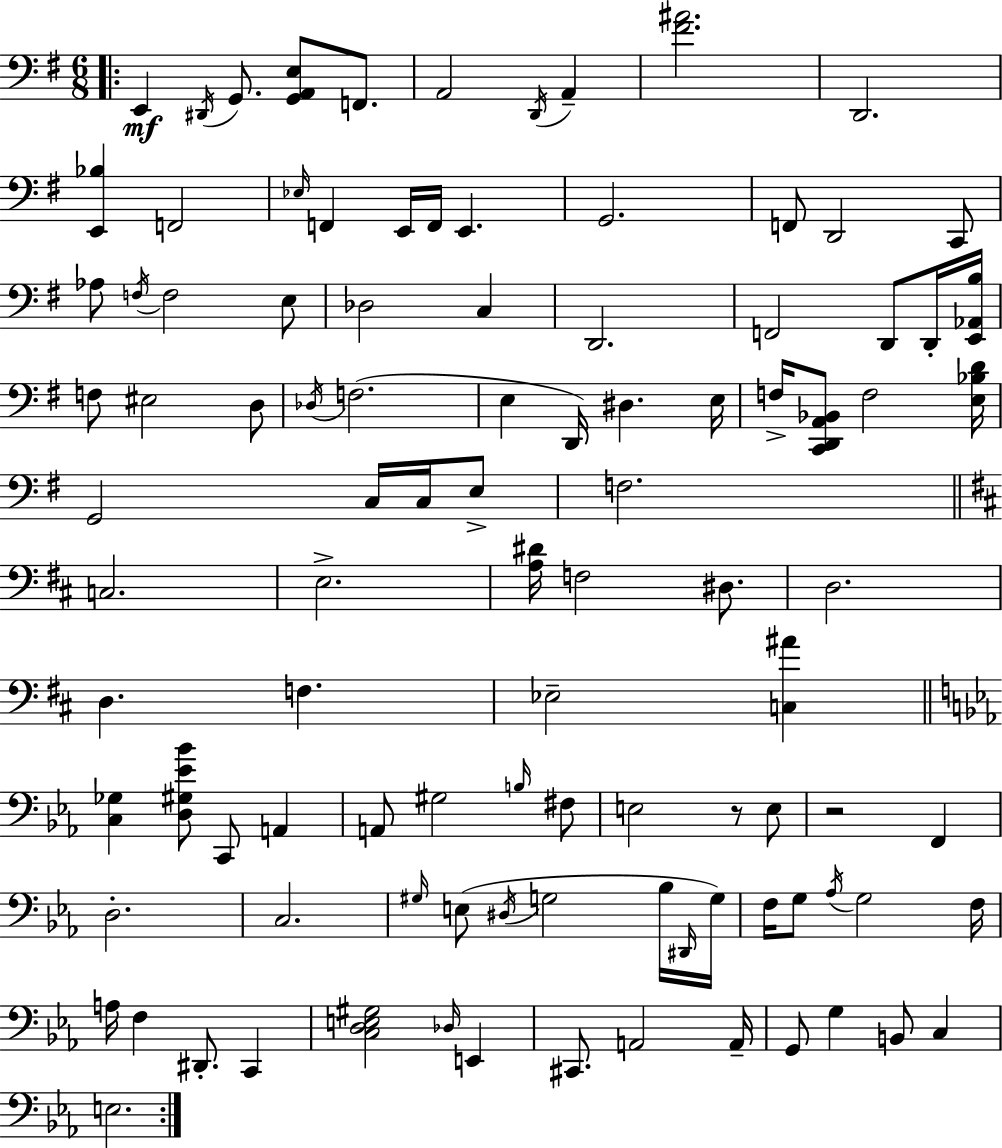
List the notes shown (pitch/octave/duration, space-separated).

E2/q {D#2/s} G2/e. [G2,A2,E3]/e F2/e. A2/h {D2/s} A2/q [F#4,A#4]/h. D2/h. [E2,Bb3]/q F2/h {Eb3/s} F2/q E2/s F2/s E2/q. G2/h. F2/e D2/h C2/e Ab3/e {F3/s} F3/h E3/e Db3/h C3/q D2/h. F2/h D2/e D2/s [E2,Ab2,B3]/s F3/e E#3/h D3/e {Db3/s} F3/h. E3/q D2/s D#3/q. E3/s F3/s [C2,D2,A2,Bb2]/e F3/h [E3,Bb3,D4]/s G2/h C3/s C3/s E3/e F3/h. C3/h. E3/h. [A3,D#4]/s F3/h D#3/e. D3/h. D3/q. F3/q. Eb3/h [C3,A#4]/q [C3,Gb3]/q [D3,G#3,Eb4,Bb4]/e C2/e A2/q A2/e G#3/h {B3/s} F#3/e E3/h R/e E3/e R/h F2/q D3/h. C3/h. {G#3/s} E3/e {D#3/s} G3/h Bb3/s {D#2/s} G3/s F3/s G3/e {Ab3/s} G3/h F3/s A3/s F3/q D#2/e. C2/q [C3,D3,E3,G#3]/h {Db3/s} E2/q C#2/e. A2/h A2/s G2/e G3/q B2/e C3/q E3/h.